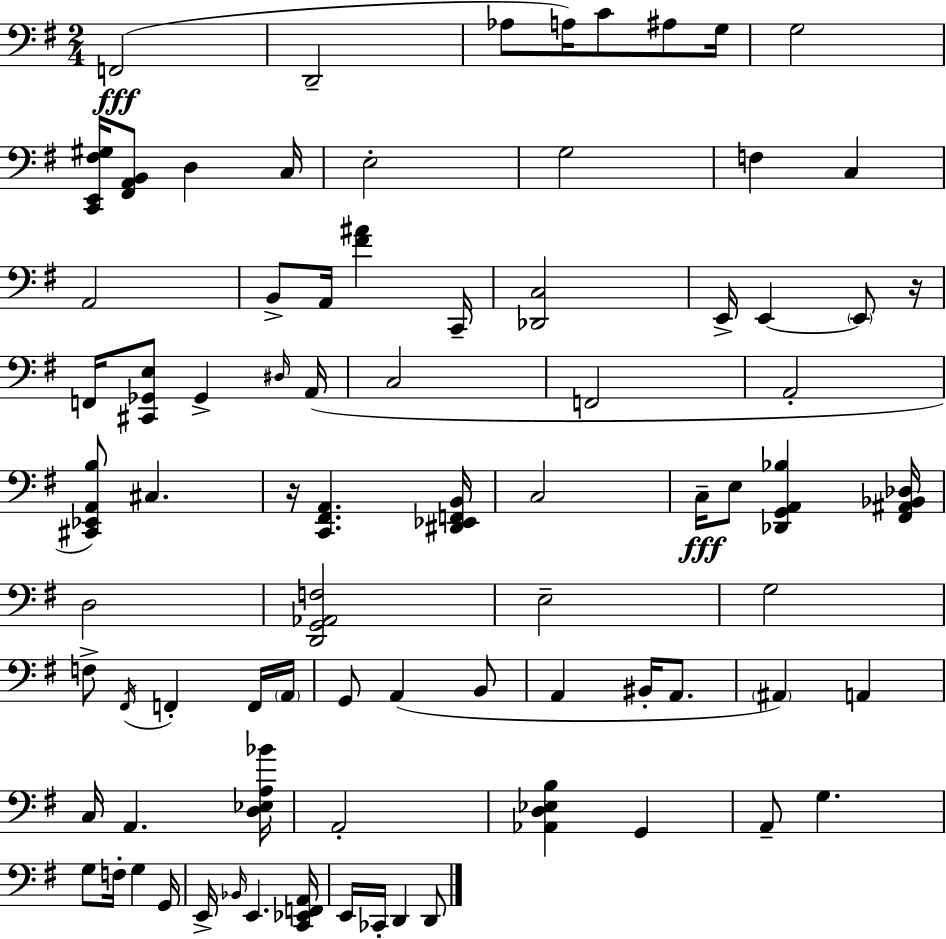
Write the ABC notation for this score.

X:1
T:
M:2/4
L:1/8
K:G clef=bass
(!fff!=F,,4 | !tenuto!D,,4 | _A, =A,/2) C ^A, G,/2 | G,4 |
[C,,E,,F,^G,]/2 [F,,A,,B,,] D,2 C,/2 | .E,4 | G,4 | =F,2 C,2 |
A,,4 | !accent!B,, A,,/2 [F^A]2 !tenuto!C,,/2 | [_D,,C,]4 | !accent!E,,/2 E,,2- E,, z/2 |
=F,,/2 [^C,,_G,,E,] !accent!_G,,2 {^D,/2} (A,,/2 | C,4 | =F,,4 | .A,,4 |
[^C,,_E,,A,,B,]) ^C,3 | z/2 [C,,F,,A,,]3 [^D,,_E,,=F,,B,,]/2 | C,4 | !fff!!tenuto!C,/2 E, [_D,,G,,A,,_B,]2 [F,,^A,,_B,,_D,]/2 |
D,4 | [D,,G,,_A,,=F,]4 | !tenuto!E,4 | G,4 |
!accent!=F, {/^F,,/2} .=F,,2 =F,,/2 A,,/2 | G,, (A,,2 B,, | A,,2 .^B,,/2 A,,3/2 | ^A,,2) =A,,2 |
C,/2 A,,3 [D,_E,A,_B]/2 | .A,,4 | [_A,,D,_E,B,]2 G,,2 | !tenuto!A,, G,3 |
G, .=F,/2 G,2 G,,/2 | !accent!E,,/2 {_B,,/2} E,,3 [C,,_E,,=F,,A,,]/2 | E,,/2 ._C,,/2 D,,2 D,, |]